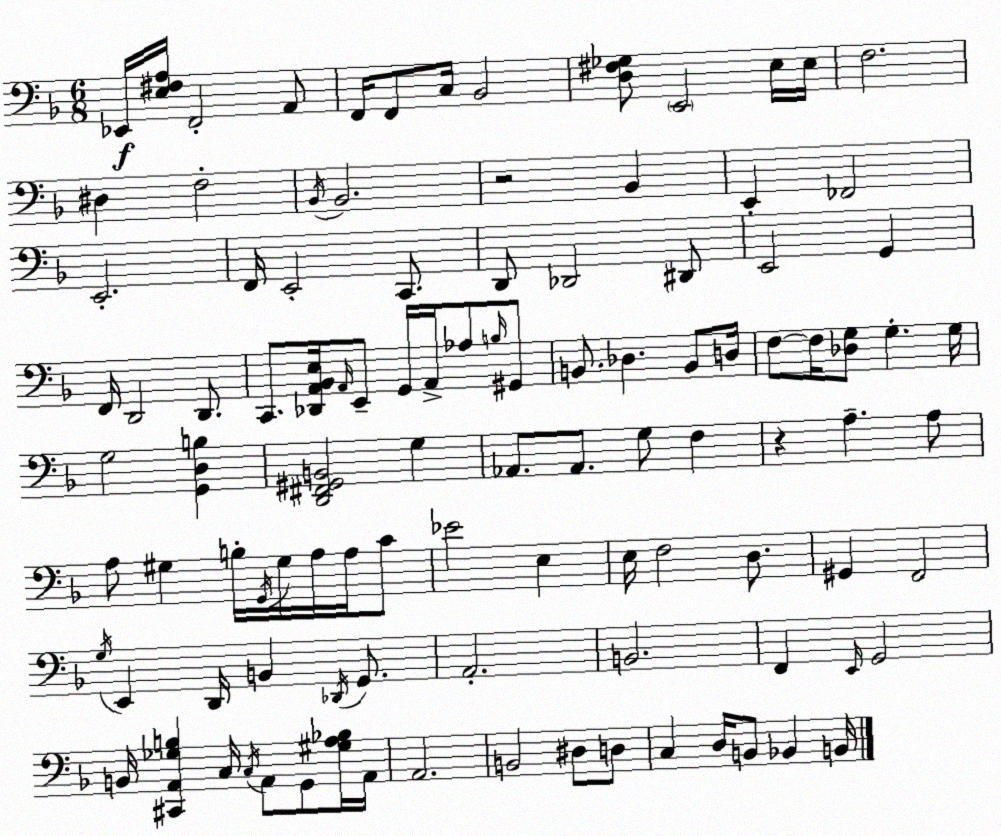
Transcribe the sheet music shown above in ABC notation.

X:1
T:
M:6/8
L:1/8
K:F clef=bass
!f!_E,,/2 [=E,^F,A,]/2 .=F,,4 A,, | F,,/2 F,, C,/2 B,,4 | [D,^F,_G,] E,,4 E,/2 E,/2 | F,6 |
^D,2 .F,4 | {/B,,/2} B,,6 | z4 B,,2 | .E,,2 _F,,4 |
.E,,6 | F,,/2 .E,,4 C,,3/2 | D,, _D,,4 ^D,, | E,,4 G,,2 |
F,,/2 D,,4 D,,3/2 | C,,3/2 [_D,,A,,B,,E,]/2 {A,,/2} !tenuto!E,, G,,/2 !accent!A,,/2 _A, {=B,/2} ^G,, | =B,,3/2 _D,3 =B,, =D,/2 | F,- F,/2 [_D,G,] .G,3 G,/2 |
G,4 [G,,D,=B,]2 | [D,,^F,,^G,,=B,,]4 =G,2 | _A,,3/2 _A,,3/2 G, F,2 | z2 !tenuto!A,3 A, |
A, ^G,2 .=B,/2 {/=G,,/2} ^G,/2 A,/2 A,/2 C | _E4 =E,2 | E,/2 F,4 D,3/2 | ^G,,2 F,,4 |
{/G,/2} E,,2 D,,/2 =B,,2 {/_D,,/2} G,,3/2 | .A,,6 | =B,,6 | F,,2 {E,,/2} G,,4 |
=B,,/2 [^C,,A,,_G,=B,]2 =C,/2 {/=C,/2} A,, =G,, [^G,A,_B,]/2 A,,/2 | A,,6 | =B,,4 ^D, =D, | C,2 D,/2 =B,, _B,,2 =B,,/2 |]